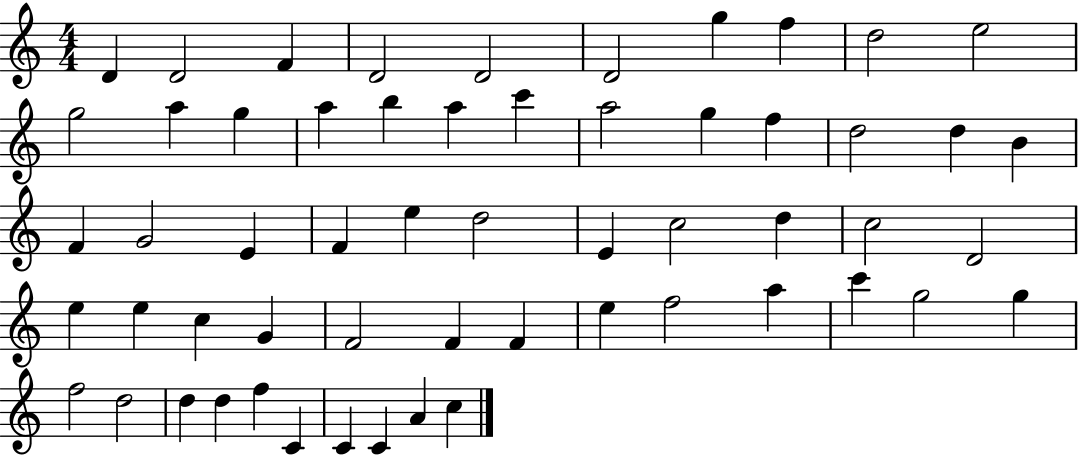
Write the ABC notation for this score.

X:1
T:
M:4/4
L:1/8
K:C
D2 D4 F2 | D4 D4 | D4 g2 f2 | d4 e4 |
g4 a2 g2 | a2 b2 a2 c'2 | a4 g2 f2 | d4 d2 B2 |
F2 G4 E2 | F2 e2 d4 | E2 c4 d2 | c4 D4 |
e2 e2 c2 G2 | F4 F2 F2 | e2 f4 a2 | c'2 g4 g2 |
f4 d4 | d2 d2 f2 C2 | C2 C2 A2 c2 |]